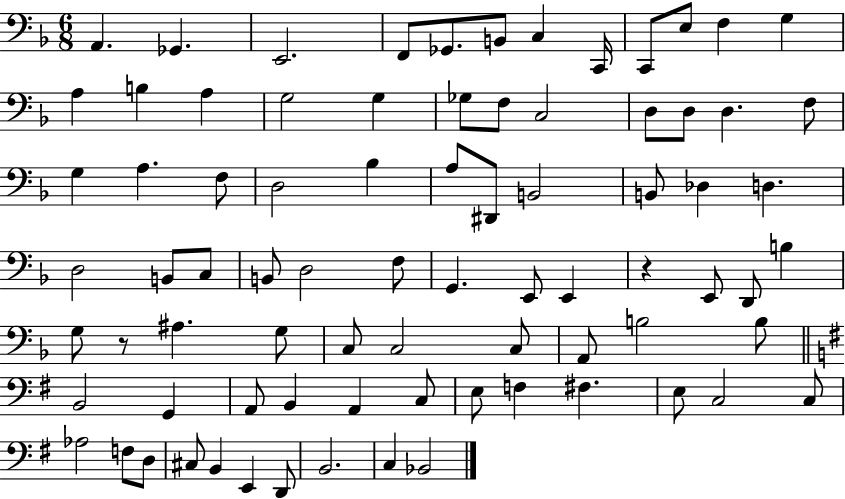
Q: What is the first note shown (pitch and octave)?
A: A2